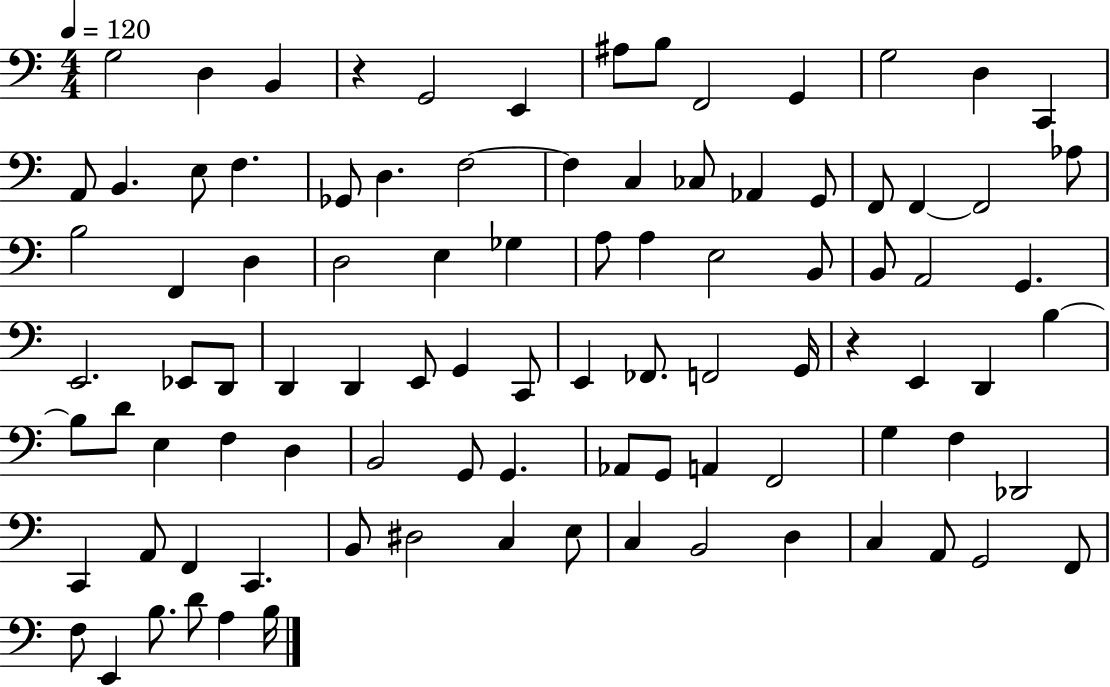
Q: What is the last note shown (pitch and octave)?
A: B3